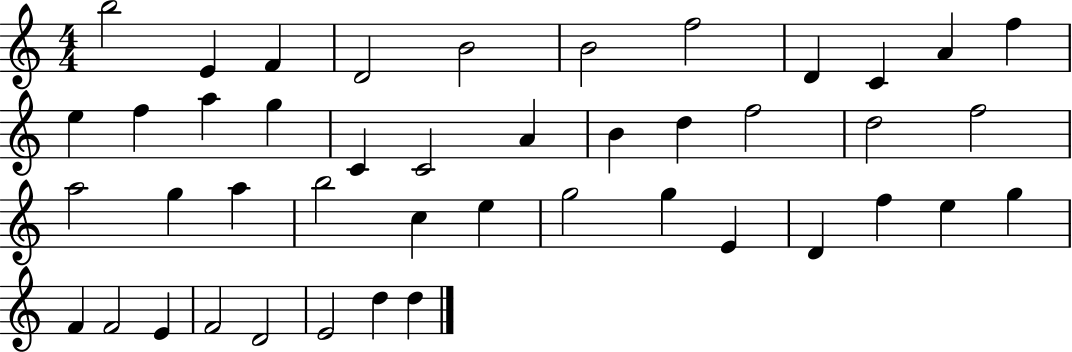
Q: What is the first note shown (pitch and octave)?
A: B5